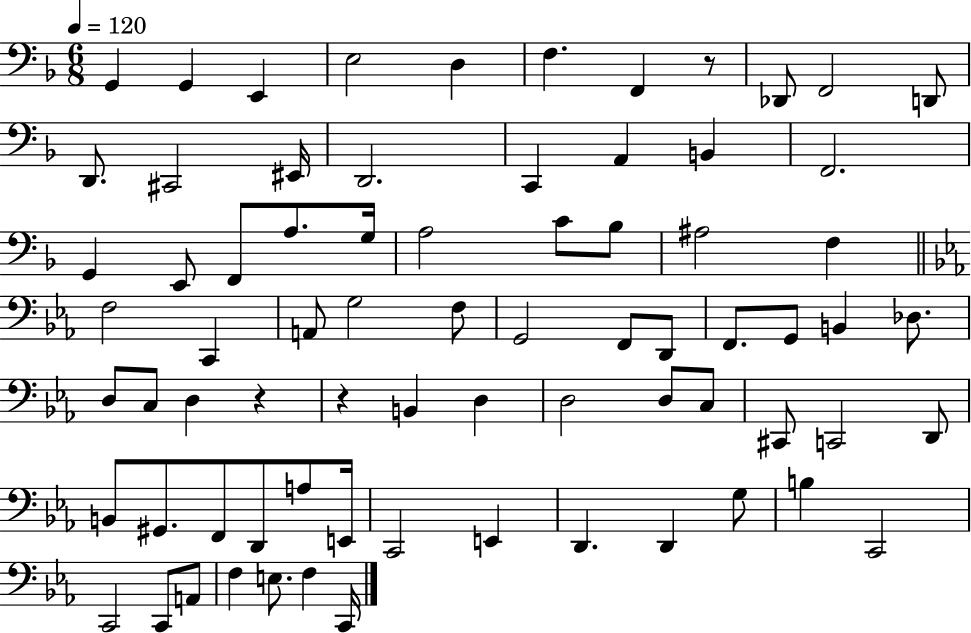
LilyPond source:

{
  \clef bass
  \numericTimeSignature
  \time 6/8
  \key f \major
  \tempo 4 = 120
  g,4 g,4 e,4 | e2 d4 | f4. f,4 r8 | des,8 f,2 d,8 | \break d,8. cis,2 eis,16 | d,2. | c,4 a,4 b,4 | f,2. | \break g,4 e,8 f,8 a8. g16 | a2 c'8 bes8 | ais2 f4 | \bar "||" \break \key ees \major f2 c,4 | a,8 g2 f8 | g,2 f,8 d,8 | f,8. g,8 b,4 des8. | \break d8 c8 d4 r4 | r4 b,4 d4 | d2 d8 c8 | cis,8 c,2 d,8 | \break b,8 gis,8. f,8 d,8 a8 e,16 | c,2 e,4 | d,4. d,4 g8 | b4 c,2 | \break c,2 c,8 a,8 | f4 e8. f4 c,16 | \bar "|."
}